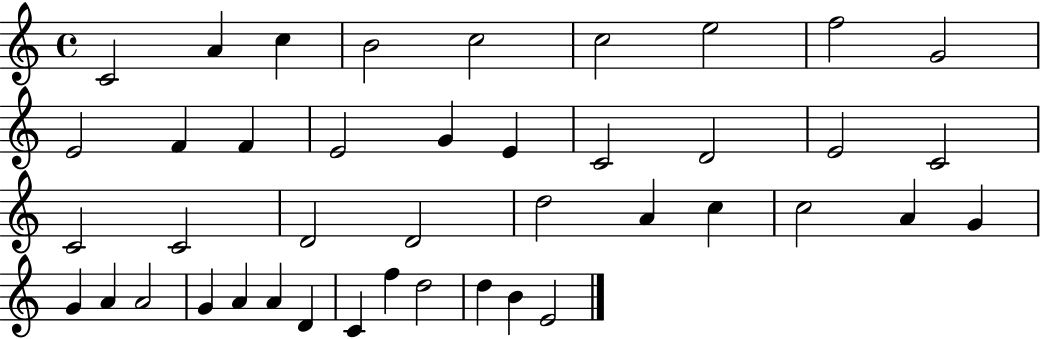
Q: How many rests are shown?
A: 0